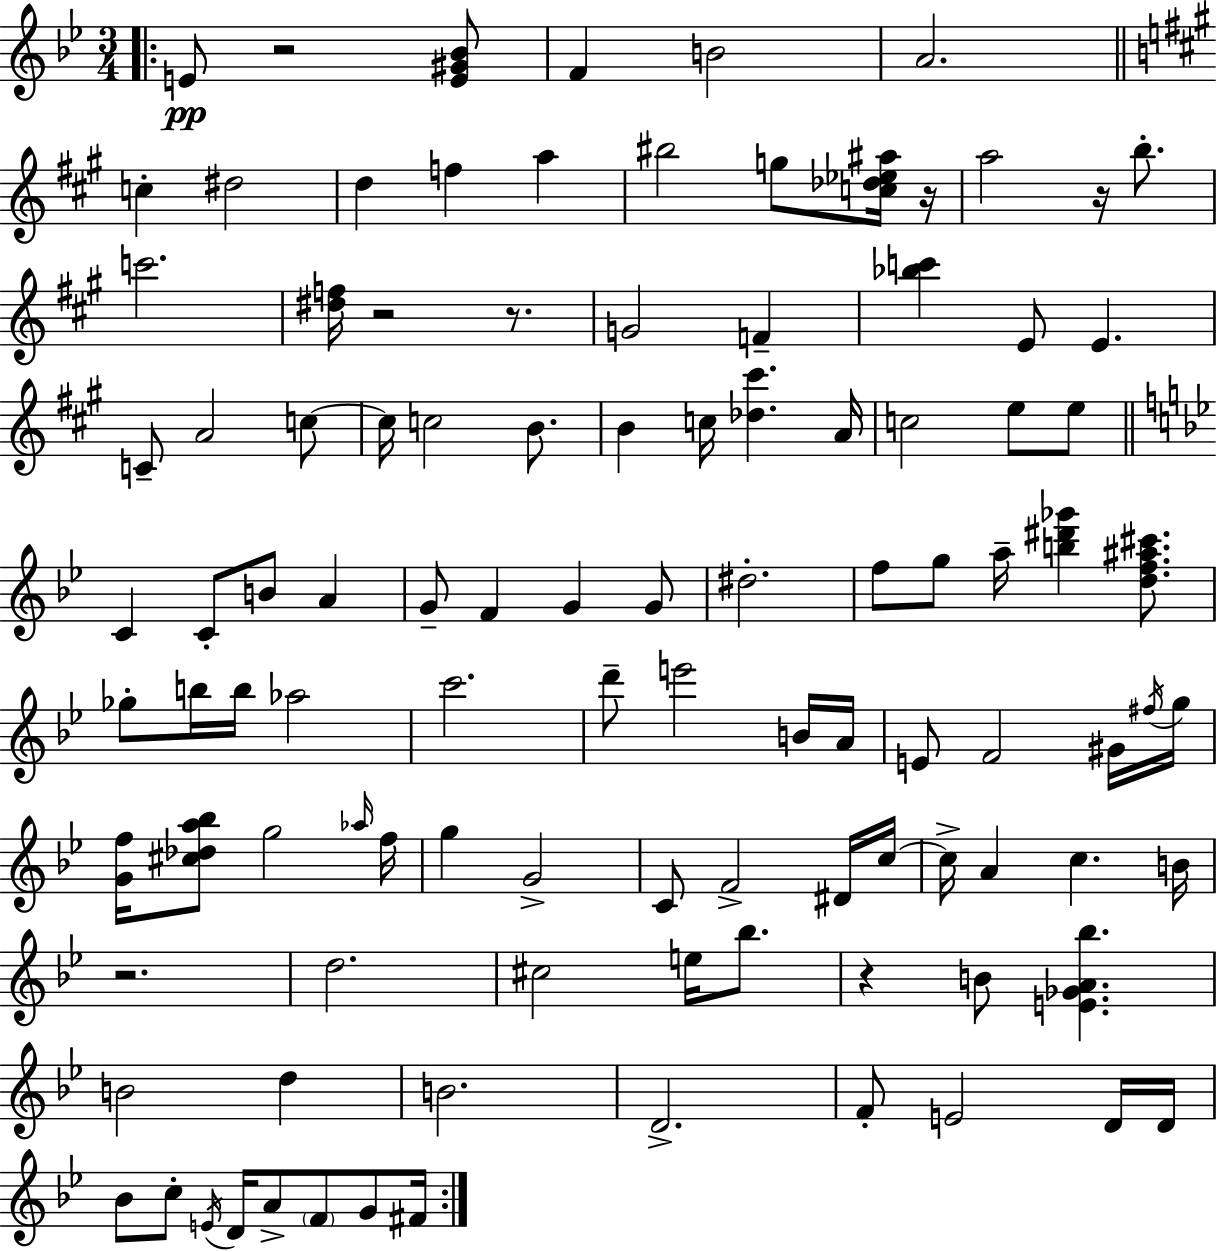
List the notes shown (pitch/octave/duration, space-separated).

E4/e R/h [E4,G#4,Bb4]/e F4/q B4/h A4/h. C5/q D#5/h D5/q F5/q A5/q B#5/h G5/e [C5,Db5,Eb5,A#5]/s R/s A5/h R/s B5/e. C6/h. [D#5,F5]/s R/h R/e. G4/h F4/q [Bb5,C6]/q E4/e E4/q. C4/e A4/h C5/e C5/s C5/h B4/e. B4/q C5/s [Db5,C#6]/q. A4/s C5/h E5/e E5/e C4/q C4/e B4/e A4/q G4/e F4/q G4/q G4/e D#5/h. F5/e G5/e A5/s [B5,D#6,Gb6]/q [D5,F5,A#5,C#6]/e. Gb5/e B5/s B5/s Ab5/h C6/h. D6/e E6/h B4/s A4/s E4/e F4/h G#4/s {F#5/s} G5/s [G4,F5]/s [C#5,Db5,A5,Bb5]/e G5/h {Ab5/s} F5/s G5/q G4/h C4/e F4/h D#4/s C5/s C5/s A4/q C5/q. B4/s R/h. D5/h. C#5/h E5/s Bb5/e. R/q B4/e [E4,Gb4,A4,Bb5]/q. B4/h D5/q B4/h. D4/h. F4/e E4/h D4/s D4/s Bb4/e C5/e {E4/s} D4/s A4/e F4/e G4/e F#4/s